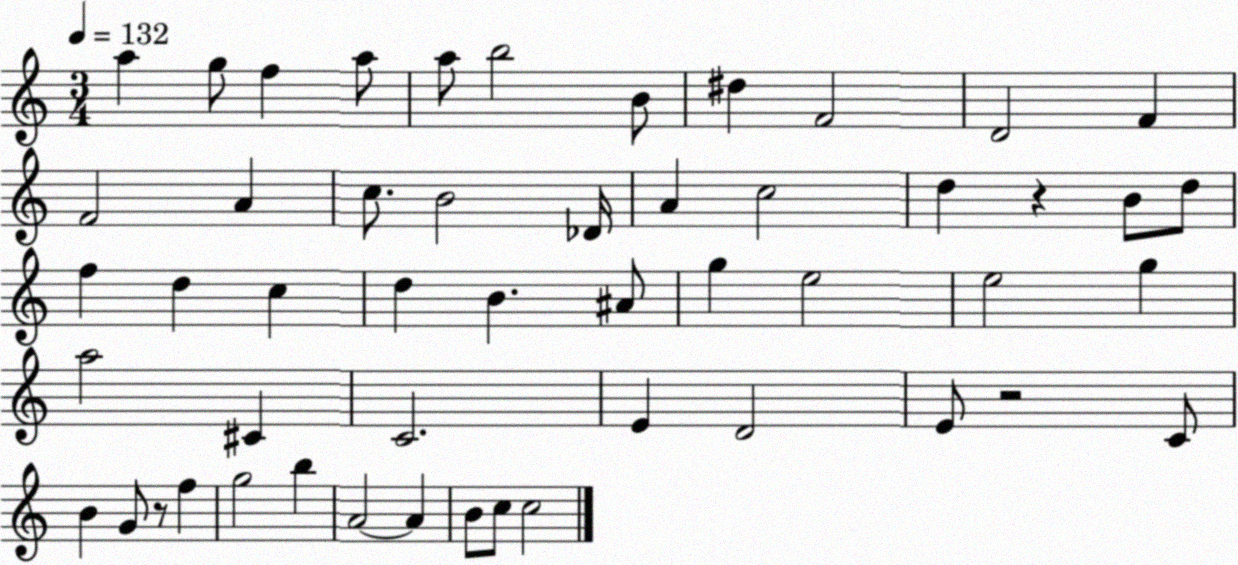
X:1
T:
M:3/4
L:1/8
Q:1/4=132
K:C
a2 g f2 a | a b4 B | ^d2 F4 | D4 F2 |
F4 A2 | c3/2 B4 _D/2 | A2 c4 | d2 z2 B d |
f2 d2 c2 | d2 B3 ^A | g2 e4 | e4 g2 |
a4 ^C2 | C6 | E2 D4 | E z4 C |
B2 G z f2 | g4 b2 | A4- A2 | B c c4 |]